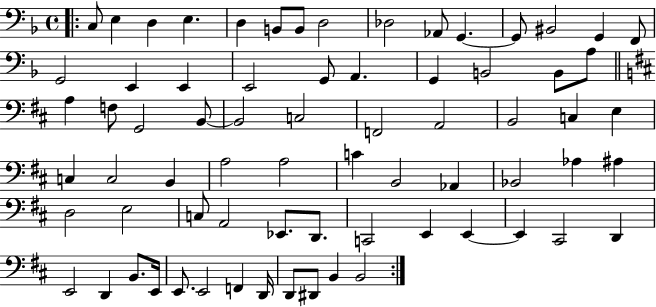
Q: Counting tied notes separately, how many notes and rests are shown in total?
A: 71